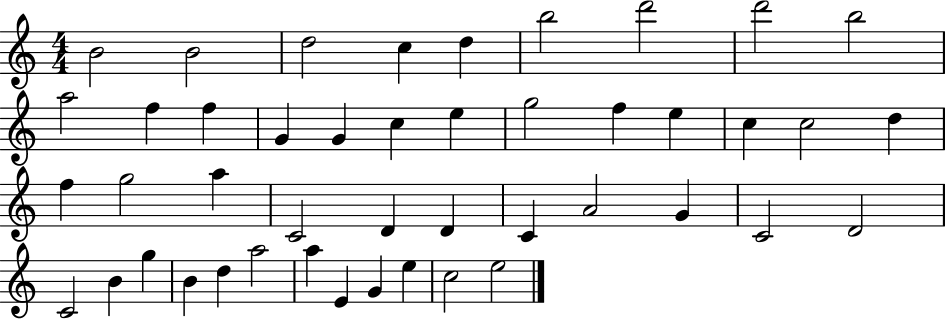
{
  \clef treble
  \numericTimeSignature
  \time 4/4
  \key c \major
  b'2 b'2 | d''2 c''4 d''4 | b''2 d'''2 | d'''2 b''2 | \break a''2 f''4 f''4 | g'4 g'4 c''4 e''4 | g''2 f''4 e''4 | c''4 c''2 d''4 | \break f''4 g''2 a''4 | c'2 d'4 d'4 | c'4 a'2 g'4 | c'2 d'2 | \break c'2 b'4 g''4 | b'4 d''4 a''2 | a''4 e'4 g'4 e''4 | c''2 e''2 | \break \bar "|."
}